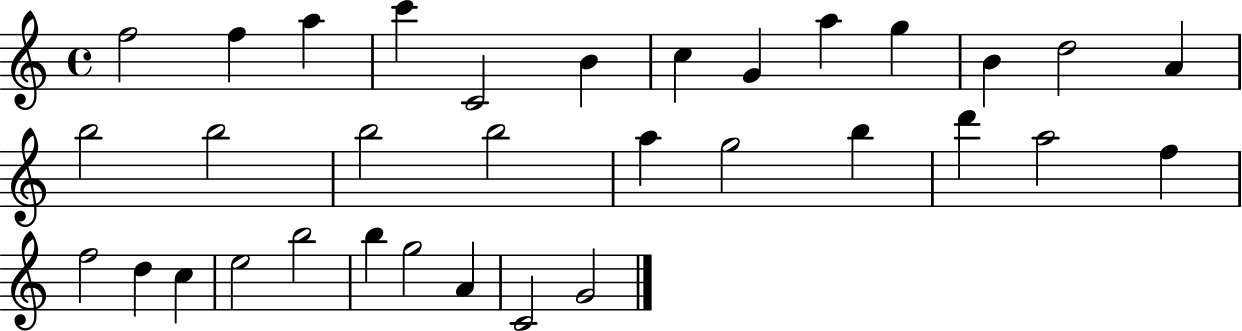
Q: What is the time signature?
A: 4/4